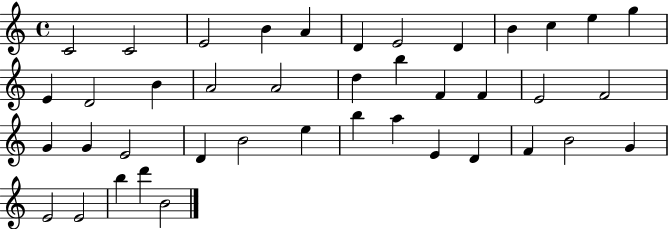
C4/h C4/h E4/h B4/q A4/q D4/q E4/h D4/q B4/q C5/q E5/q G5/q E4/q D4/h B4/q A4/h A4/h D5/q B5/q F4/q F4/q E4/h F4/h G4/q G4/q E4/h D4/q B4/h E5/q B5/q A5/q E4/q D4/q F4/q B4/h G4/q E4/h E4/h B5/q D6/q B4/h